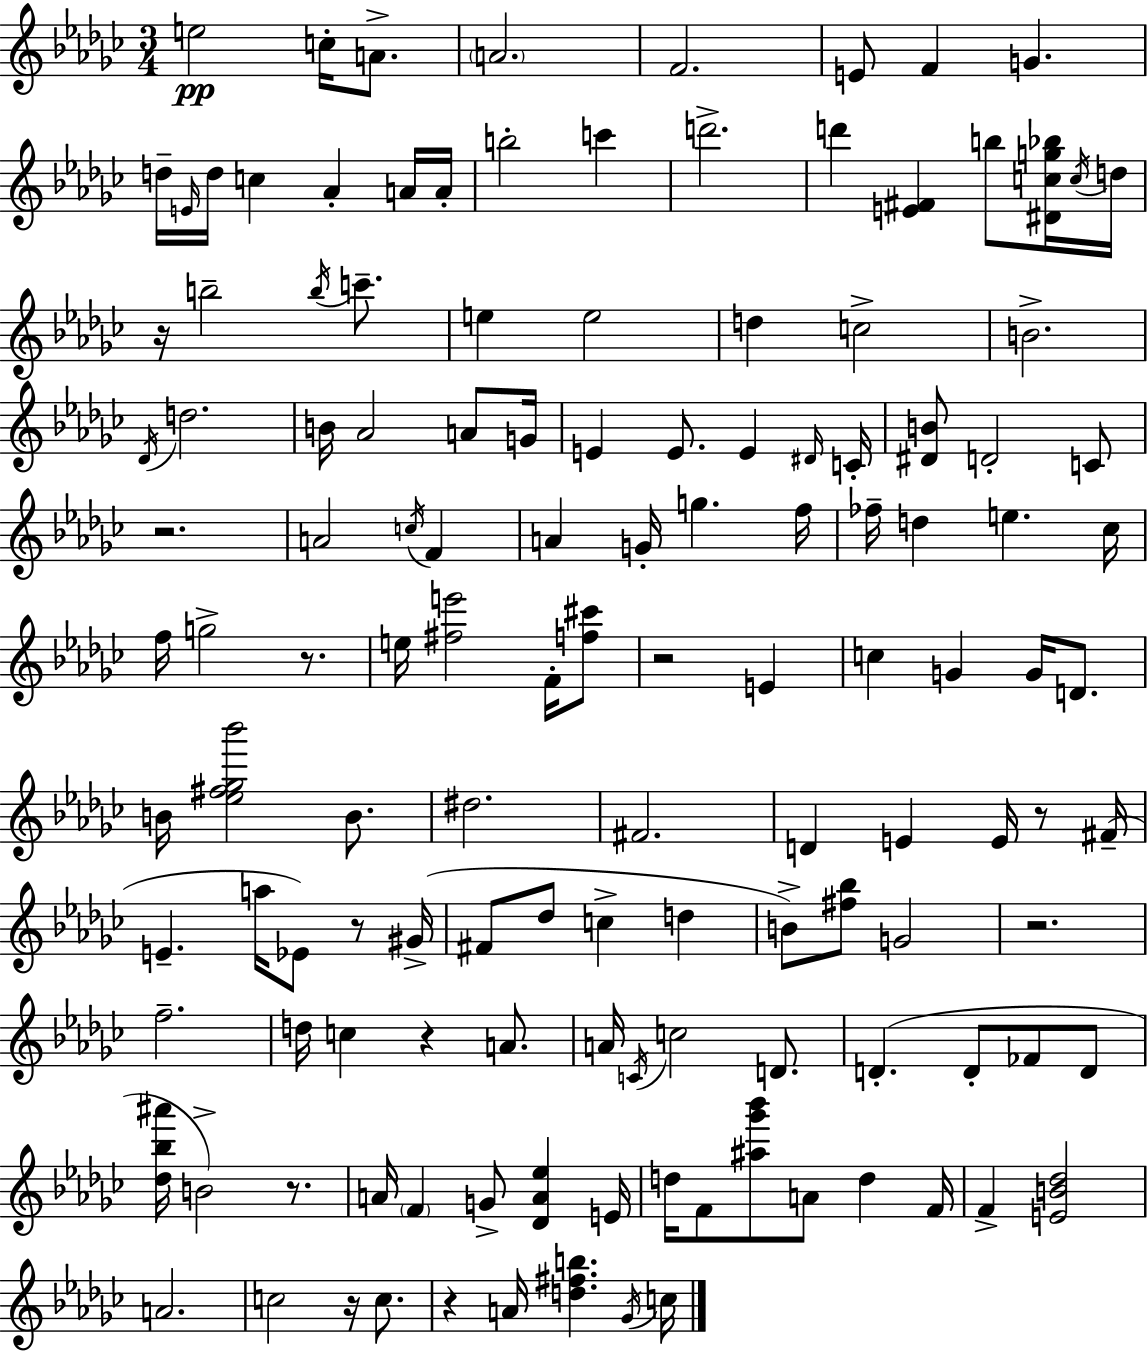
E5/h C5/s A4/e. A4/h. F4/h. E4/e F4/q G4/q. D5/s {E4/s} D5/s C5/q Ab4/q A4/s A4/s B5/h C6/q D6/h. D6/q [E4,F#4]/q B5/e [D#4,C5,G5,Bb5]/s {C5/s} D5/s R/s B5/h {B5/s} C6/e. E5/q E5/h D5/q C5/h B4/h. {Db4/s} D5/h. B4/s Ab4/h A4/e G4/s E4/q E4/e. E4/q {D#4/s} C4/s [D#4,B4]/e D4/h C4/e R/h. A4/h {C5/s} F4/q A4/q G4/s G5/q. F5/s Fb5/s D5/q E5/q. Cb5/s F5/s G5/h R/e. E5/s [F#5,E6]/h F4/s [F5,C#6]/e R/h E4/q C5/q G4/q G4/s D4/e. B4/s [Eb5,F#5,Gb5,Bb6]/h B4/e. D#5/h. F#4/h. D4/q E4/q E4/s R/e F#4/s E4/q. A5/s Eb4/e R/e G#4/s F#4/e Db5/e C5/q D5/q B4/e [F#5,Bb5]/e G4/h R/h. F5/h. D5/s C5/q R/q A4/e. A4/s {C4/s} C5/h D4/e. D4/q. D4/e Fb4/e D4/e [Db5,Bb5,A#6]/s B4/h R/e. A4/s F4/q G4/e [Db4,A4,Eb5]/q E4/s D5/s F4/e [A#5,Gb6,Bb6]/e A4/e D5/q F4/s F4/q [E4,B4,Db5]/h A4/h. C5/h R/s C5/e. R/q A4/s [D5,F#5,B5]/q. {Gb4/s} C5/s